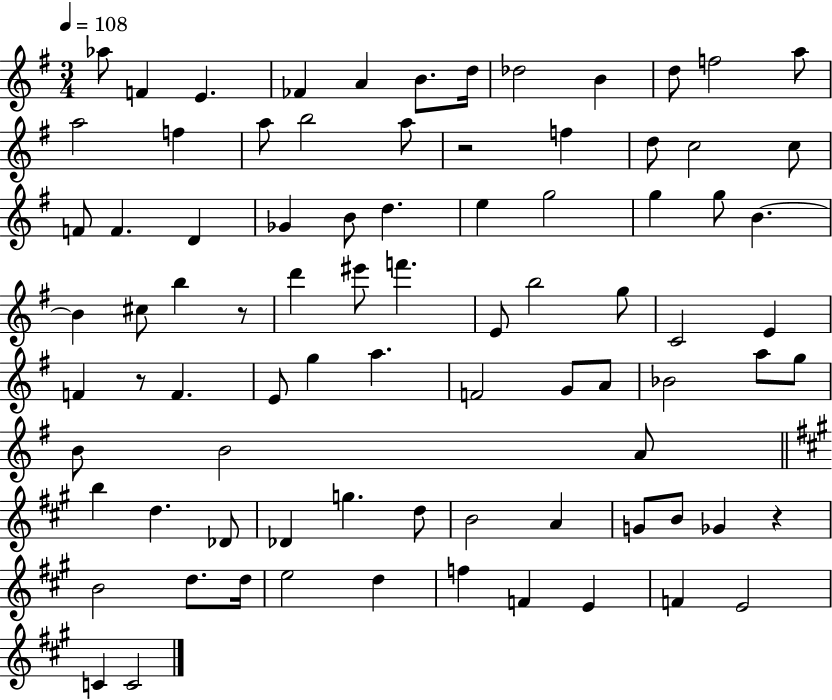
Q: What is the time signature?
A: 3/4